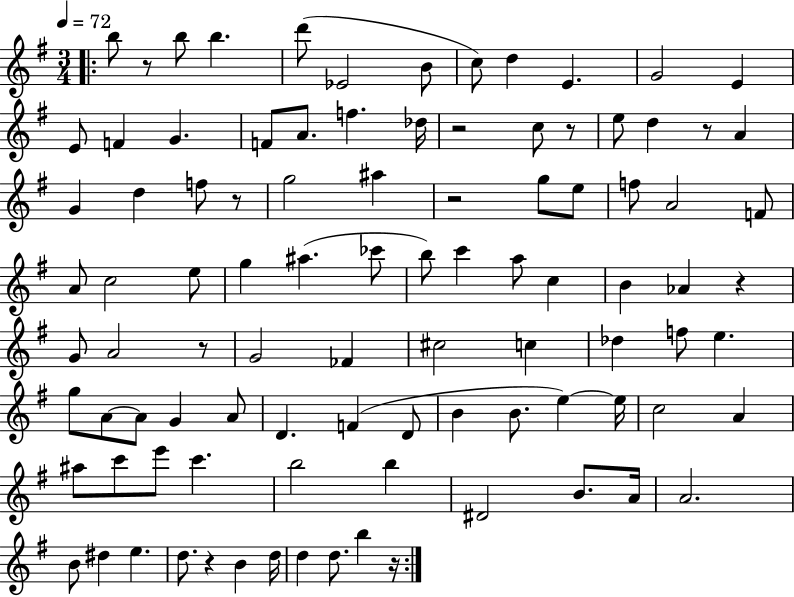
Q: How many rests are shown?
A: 10